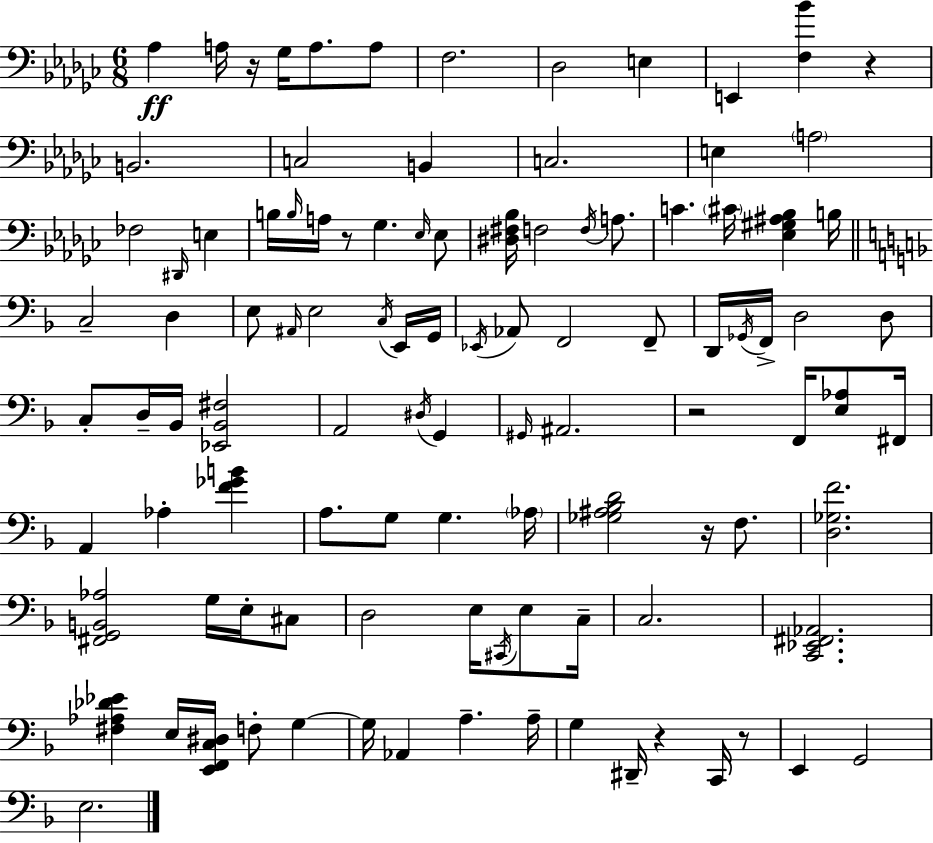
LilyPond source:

{
  \clef bass
  \numericTimeSignature
  \time 6/8
  \key ees \minor
  aes4\ff a16 r16 ges16 a8. a8 | f2. | des2 e4 | e,4 <f bes'>4 r4 | \break b,2. | c2 b,4 | c2. | e4 \parenthesize a2 | \break fes2 \grace { dis,16 } e4 | b16 \grace { b16 } a16 r8 ges4. \grace { ees16 } ees8 | <dis fis bes>16 f2 \acciaccatura { f16 } a8. | c'4. \parenthesize cis'16 <ees gis ais bes>4 b16 | \break \bar "||" \break \key d \minor c2-- d4 | e8 \grace { ais,16 } e2 \acciaccatura { c16 } e,16 g,16 | \acciaccatura { ees,16 } aes,8 f,2 f,8-- | d,16 \acciaccatura { ges,16 } f,16-> d2 d8 | \break c8-. d16-- bes,16 <ees, bes, fis>2 | a,2 \acciaccatura { dis16 } g,4 | \grace { gis,16 } ais,2. | r2 f,16 <e aes>8 fis,16 | \break a,4 aes4-. <f' ges' b'>4 | a8. g8 g4. \parenthesize aes16 | <ges ais bes d'>2 r16 f8. | <d ges f'>2. | \break <fis, g, b, aes>2 g16 e16-. cis8 | d2 e16 \acciaccatura { cis,16 } e8 c16-- | c2. | <c, ees, fis, aes,>2. | \break <fis aes des' ees'>4 e16 <e, f, c dis>16 f8-. g4~ | g16 aes,4 a4.-- a16-- | g4 dis,16-- r4 c,16 r8 | e,4 g,2 | \break e2. | \bar "|."
}